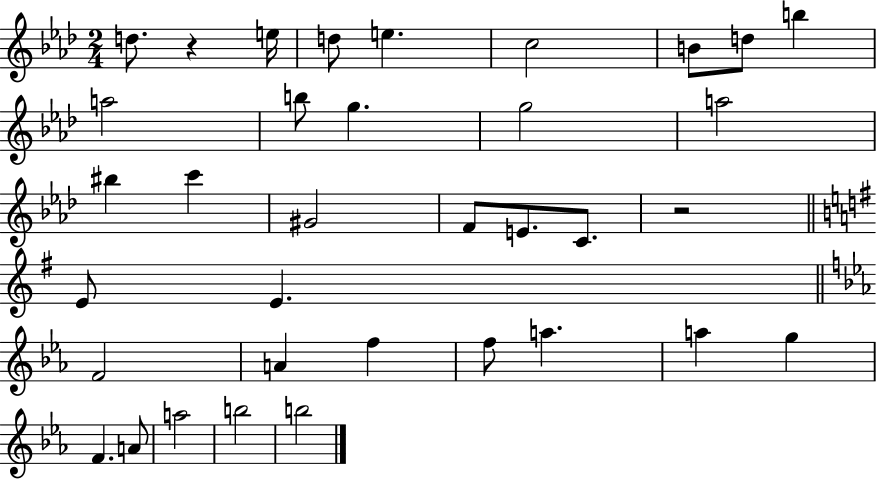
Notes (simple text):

D5/e. R/q E5/s D5/e E5/q. C5/h B4/e D5/e B5/q A5/h B5/e G5/q. G5/h A5/h B#5/q C6/q G#4/h F4/e E4/e. C4/e. R/h E4/e E4/q. F4/h A4/q F5/q F5/e A5/q. A5/q G5/q F4/q. A4/e A5/h B5/h B5/h